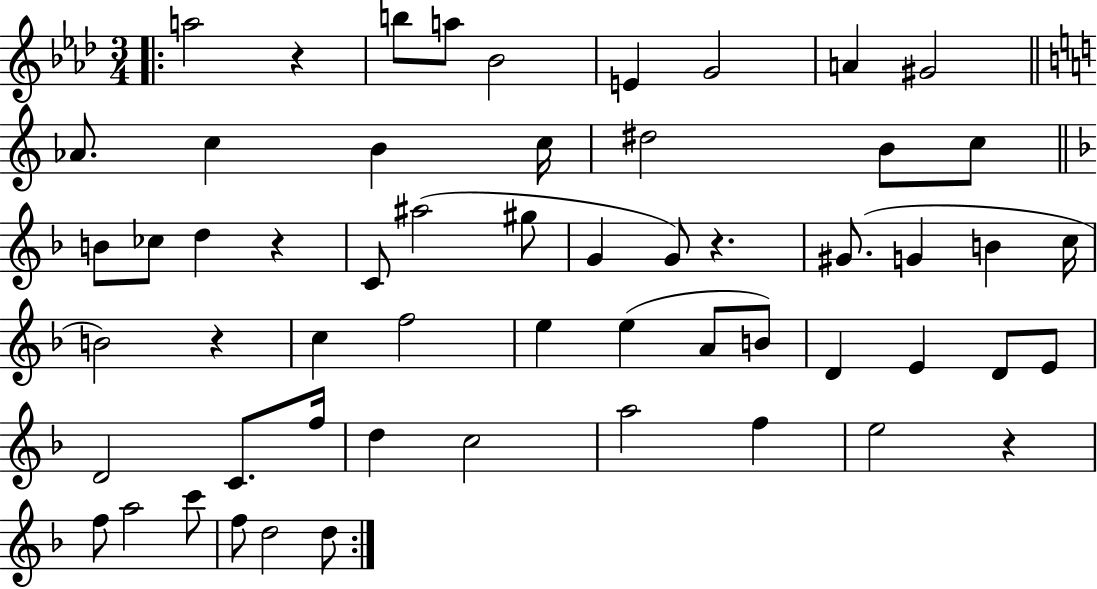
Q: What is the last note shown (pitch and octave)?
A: D5